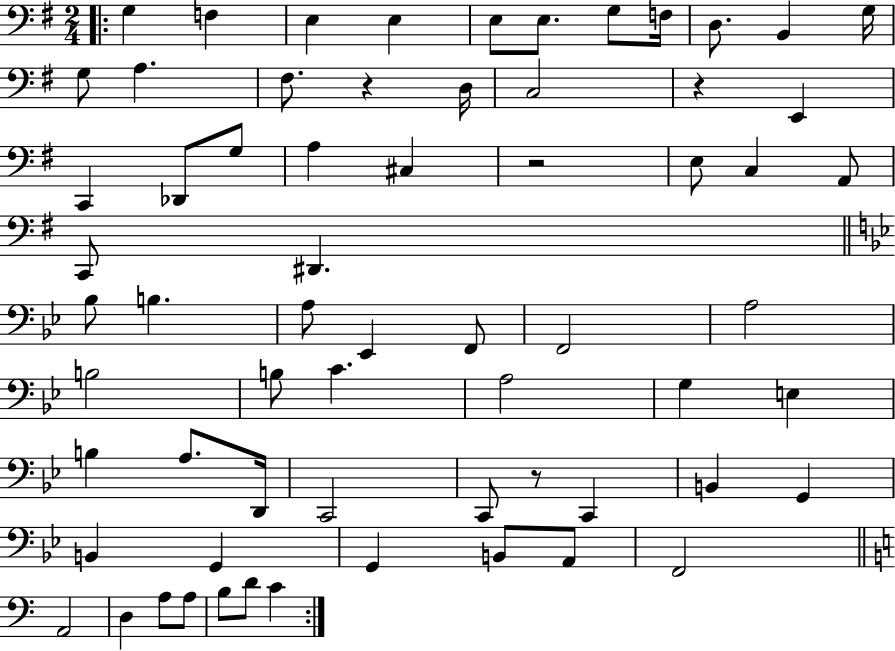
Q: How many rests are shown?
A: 4